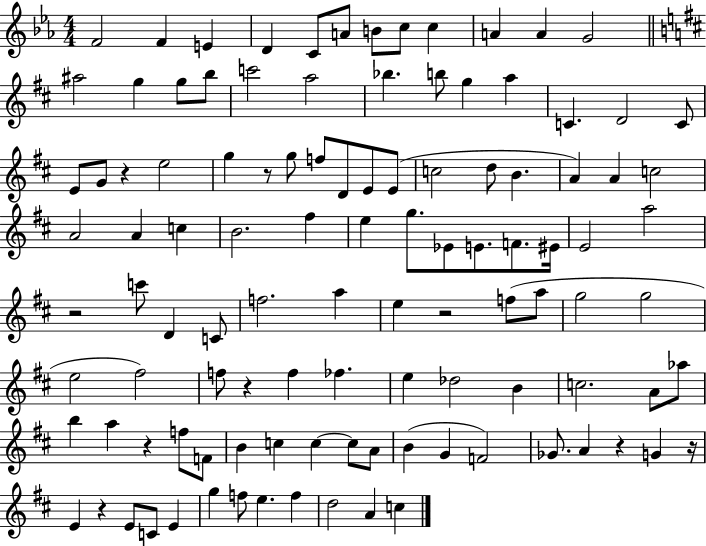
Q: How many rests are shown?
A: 9